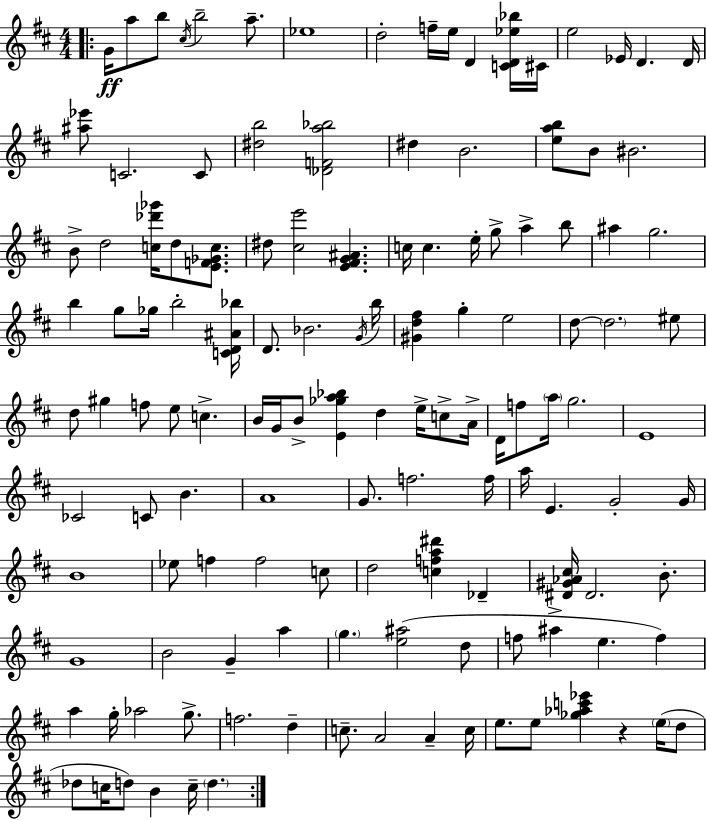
X:1
T:
M:4/4
L:1/8
K:D
|: !ff!G/2 a b {/c/2} !tenuto!b4 !tenuto!a3/2 | _e8 | .d4 !tenuto!=f/2 e/2 D2 [=CD_e_b]/2 ^C/2 | e4 _E/2 D3 D/2 |
[^a_e'] =C6 =C | [^db]4 [_D=Fa_b]4 | ^d2 B6 | [eab] B ^B6 |
!accent!B d4 [=c_d'_g']/2 =d [E=F_G=c]3/2 | ^d [ce']4 [EFG^A]3 | =c/2 =c3 .e/2 !accent!g !accent!a2 b | ^a2 g6 |
b2 g _g/2 .b4 [=CD^A_b]/2 | D3/2 _B6 {/G/2} =b/2 | [^Gdf]2 .=g2 e4 | d- d6 ^e |
d ^g2 =f e !accent!=c3 | B/2 G/2 !accent!B [E_ga_b]2 d2 !accent!e/2 !accent!=c !accent!A/2 | D/2 =f a/2 g6 | E8 |
_C4 =C B3 | A8 | G3/2 =f6 =f/2 | a/2 E3 .G4 G/2 |
B8 | _e =f2 =f4 =c | d4 [=c=fa^d']2 !tenuto!_D2 | [^D^G_Ac]/2 ^D6 .B3/2 |
G8 | B4 !tenuto!G2 a2 | g3 ([e^a]4 d | =f !accent!^a2 e3 =f2) |
a2 .g/2 _a4 !accent!g3/2 | =f6 !tenuto!d2 | !tenuto!=c3/2 A4 !tenuto!A2 =c/2 | e3/2 e [_g_a=c'_e']2 z2 (=e/2 d |
_d =c/2 =d) B2 !tenuto!=c/2 =d3 :|